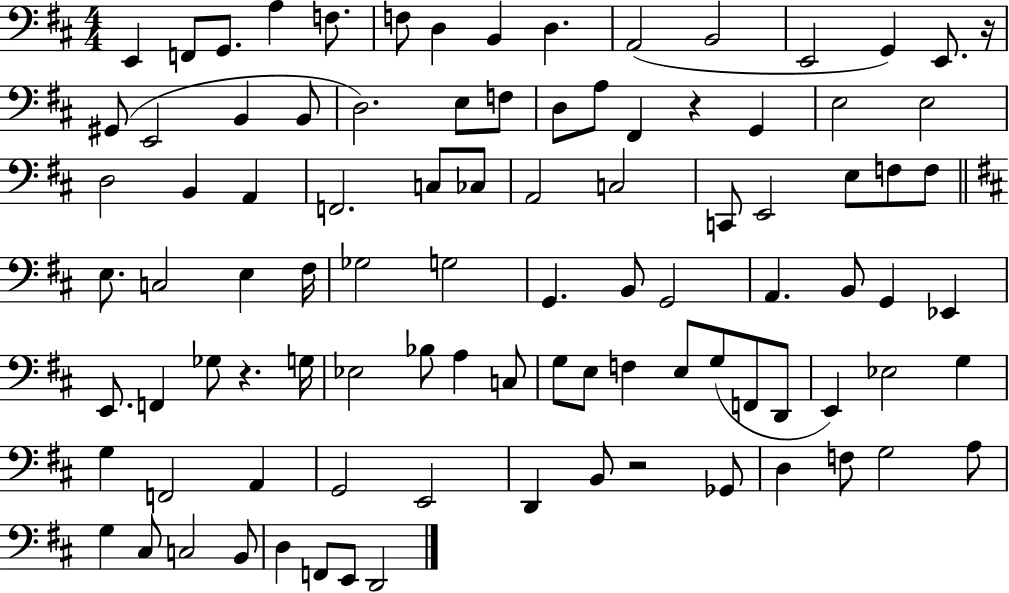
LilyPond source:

{
  \clef bass
  \numericTimeSignature
  \time 4/4
  \key d \major
  e,4 f,8 g,8. a4 f8. | f8 d4 b,4 d4. | a,2( b,2 | e,2 g,4) e,8. r16 | \break gis,8( e,2 b,4 b,8 | d2.) e8 f8 | d8 a8 fis,4 r4 g,4 | e2 e2 | \break d2 b,4 a,4 | f,2. c8 ces8 | a,2 c2 | c,8 e,2 e8 f8 f8 | \break \bar "||" \break \key d \major e8. c2 e4 fis16 | ges2 g2 | g,4. b,8 g,2 | a,4. b,8 g,4 ees,4 | \break e,8. f,4 ges8 r4. g16 | ees2 bes8 a4 c8 | g8 e8 f4 e8 g8( f,8 d,8 | e,4) ees2 g4 | \break g4 f,2 a,4 | g,2 e,2 | d,4 b,8 r2 ges,8 | d4 f8 g2 a8 | \break g4 cis8 c2 b,8 | d4 f,8 e,8 d,2 | \bar "|."
}